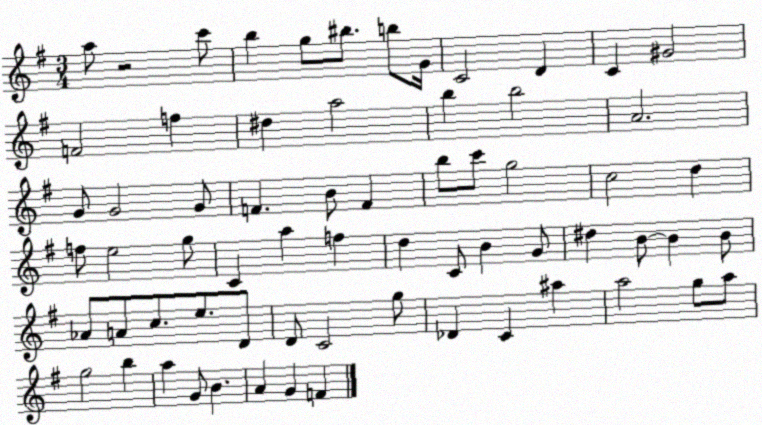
X:1
T:
M:3/4
L:1/8
K:G
a z4 c' | b2 g ^b3/2 =b G/2 | C4 D2 | C2 ^G4 |
=F4 =f2 | ^d2 a4 | b2 b4 | A6 |
G G4 G | =F3 B =F2 | b c' g4 | c4 d2 |
=f e4 g | C2 a2 =f2 | d2 C B2 G | ^d2 B- B2 B |
_A =A c3/2 e3/2 D | D C4 g | _D2 C2 ^a2 | a4 g a |
g4 b2 | a2 G B3 | A2 G2 =F2 |]